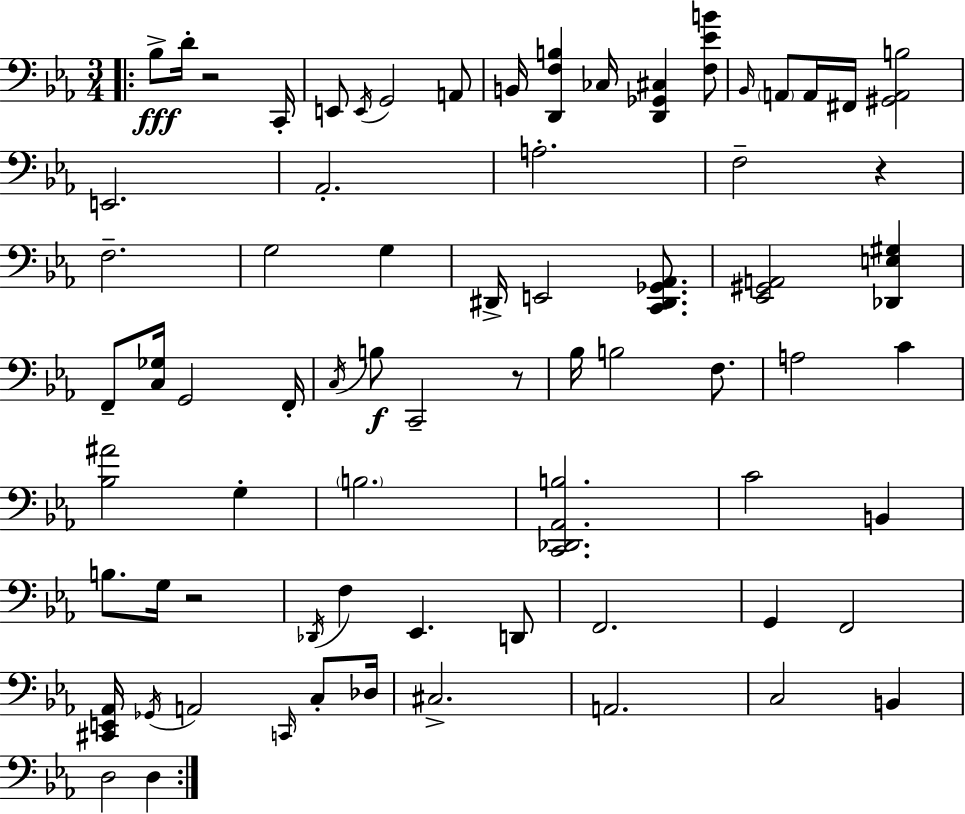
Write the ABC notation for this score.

X:1
T:
M:3/4
L:1/8
K:Cm clef=bass
|: !fff!!accent!B, .D/2 z4 .C,,/2 | =E,, {/=E,,/2} G,,4 =A,, | =B,,/2 [D,,F,=B,]2 _C,/2 [D,,_G,,^C,]2 [F,E=B] | {B,,/2} =A,, =A,,/2 ^F,,/2 [^G,,=A,,=B,]4 |
=E,,6 | .A,,6 | .=A,6 | !tenuto!F,4 z2 |
!tenuto!F,6 | G,4 G,2 | !accent!^D,,/2 =E,,4 [C,,^D,,_G,,A,,]3/2 | [E,,^G,,=A,,]4 [_D,,=E,^G,]2 |
!tenuto!F,, [C,_G,]/2 =G,,4 .F,,/2 | {/C,/2} !f!=B, !tenuto!C,,4 z | B,/2 =B,4 F,3/2 | =A,4 C2 |
[B,^A]4 .G,2 | =B,6 | [C,,_D,,A,,=B,]6 | C4 =B,,2 |
=B,3/2 G,/2 z4 | {/_D,,/2} F,2 E,,3 =D,, | F,,6 | G,,2 F,,4 |
[^C,,=E,,A,,]/2 {/_G,,/2} =A,,4 {=C,,/2} .=C, _D,/2 | !accent!^C,6 | =A,,6 | C,4 =B,,2 |
D,4 D,2 :|